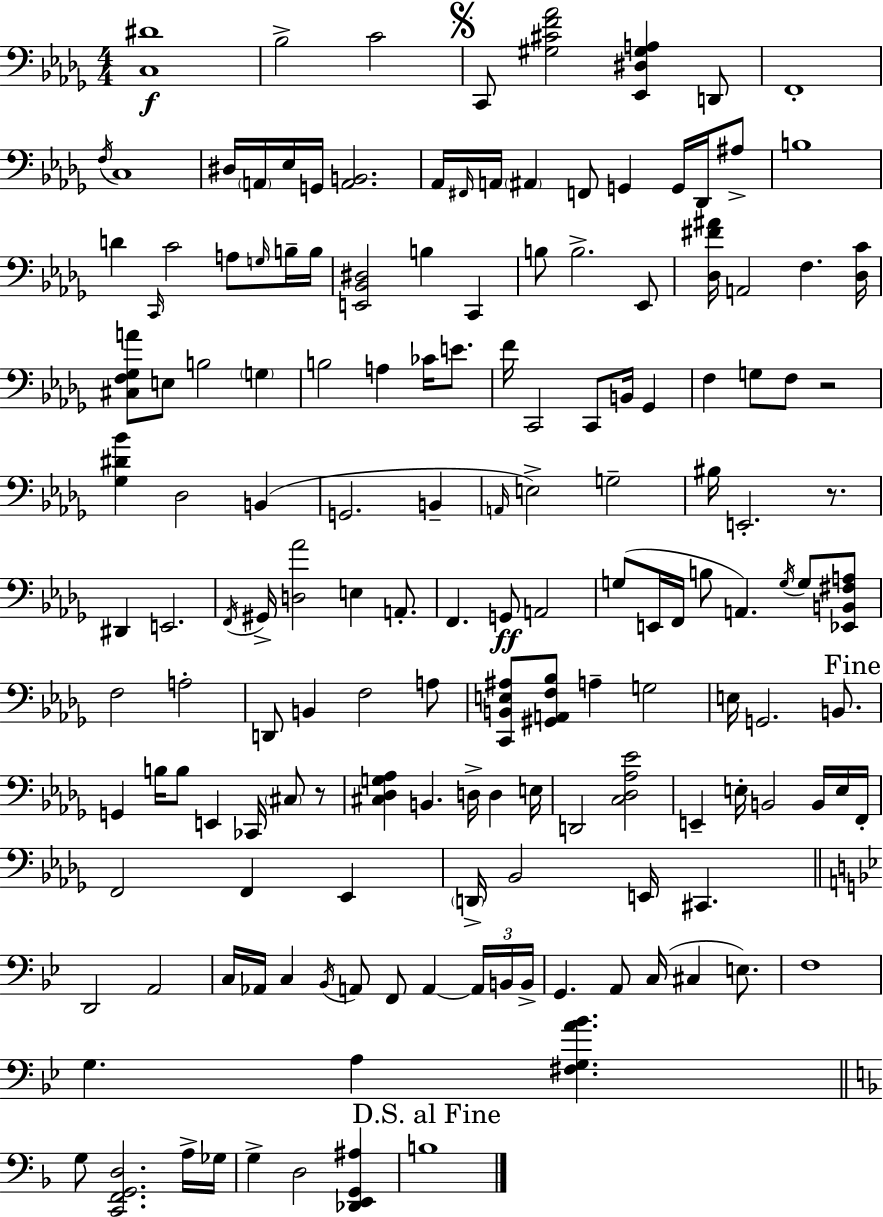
[C3,D#4]/w Bb3/h C4/h C2/e [G#3,C#4,F4,Ab4]/h [Eb2,D#3,G#3,A3]/q D2/e F2/w {F3/s} C3/w D#3/s A2/s Eb3/s G2/s [A2,B2]/h. Ab2/s {F#2/s} A2/s A#2/q F2/e G2/q G2/s Db2/s A#3/e B3/w D4/q {C2/s} C4/h A3/e {G3/s} B3/s B3/s [E2,Bb2,D#3]/h B3/q C2/q B3/e B3/h. Eb2/e [Db3,F#4,A#4]/s A2/h F3/q. [Db3,C4]/s [C#3,F3,Gb3,A4]/e E3/e B3/h G3/q B3/h A3/q Cb4/s E4/e. F4/s C2/h C2/e B2/s Gb2/q F3/q G3/e F3/e R/h [Gb3,D#4,Bb4]/q Db3/h B2/q G2/h. B2/q {A2/s} E3/h G3/h B#3/s E2/h. R/e. D#2/q E2/h. {F2/s} G#2/s [D3,Ab4]/h E3/q A2/e. F2/q. G2/e A2/h G3/e E2/s F2/s B3/e A2/q. {G3/s} G3/e [Eb2,B2,F#3,A3]/e F3/h A3/h D2/e B2/q F3/h A3/e [C2,B2,E3,A#3]/e [G#2,A2,F3,Bb3]/e A3/q G3/h E3/s G2/h. B2/e. G2/q B3/s B3/e E2/q Cb2/s C#3/e R/e [C#3,Db3,G3,Ab3]/q B2/q. D3/s D3/q E3/s D2/h [C3,Db3,Ab3,Eb4]/h E2/q E3/s B2/h B2/s E3/s F2/s F2/h F2/q Eb2/q D2/s Bb2/h E2/s C#2/q. D2/h A2/h C3/s Ab2/s C3/q {Bb2/s} A2/e F2/e A2/q 3(A2/s B2/s B2/s) G2/q. A2/e C3/s C#3/q E3/e. F3/w G3/q. A3/q [F#3,G3,A4,Bb4]/q. G3/e [C2,F2,G2,D3]/h. A3/s Gb3/s G3/q D3/h [Db2,E2,G2,A#3]/q B3/w